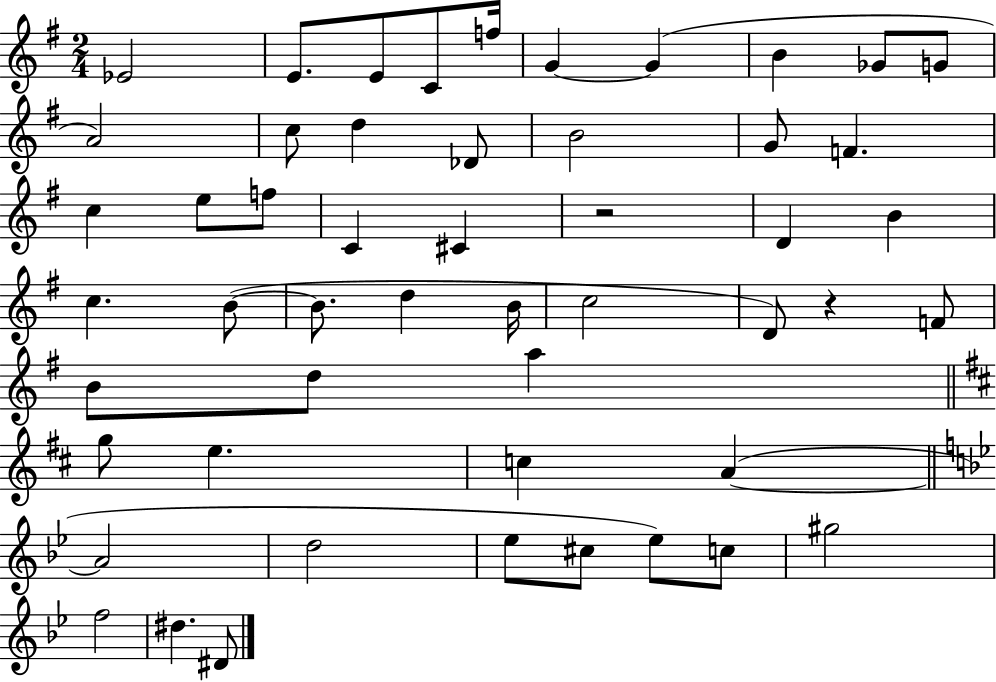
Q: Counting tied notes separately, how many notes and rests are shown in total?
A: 51